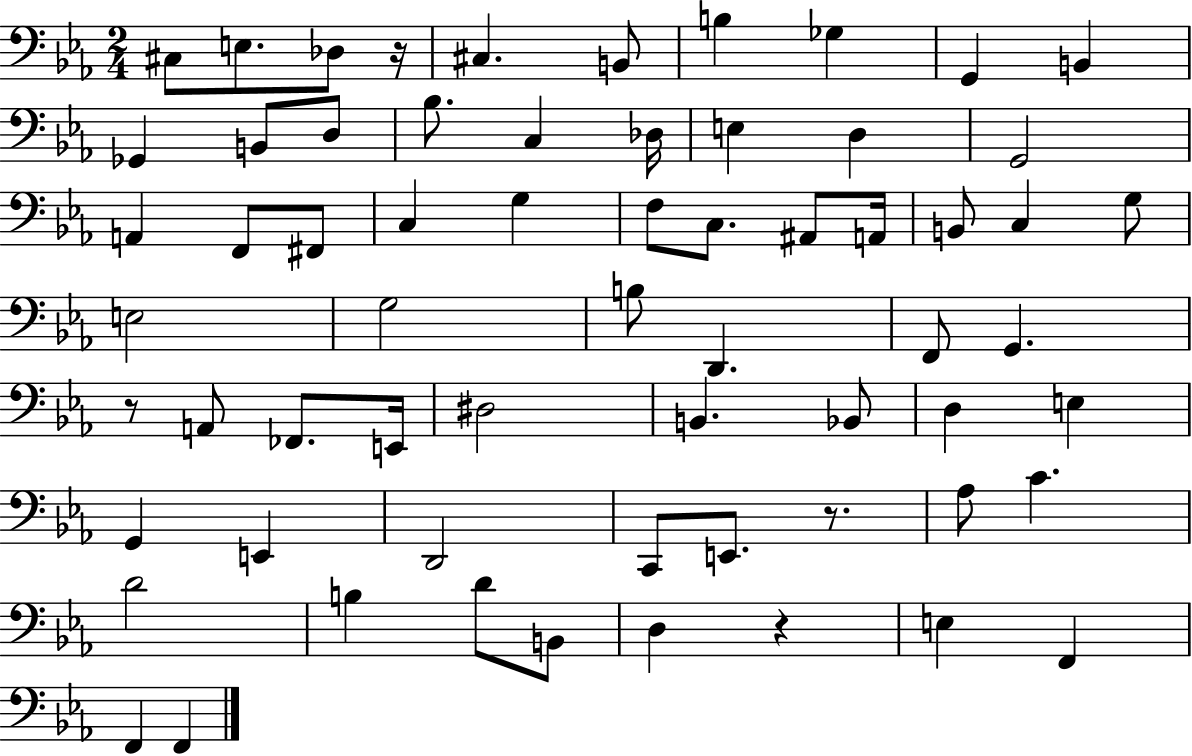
X:1
T:
M:2/4
L:1/8
K:Eb clef=bass
^C, =E,3/2 _D, z/2 | ^C,3 =B,, | =B,2 _G,2 | G,,2 =B,,2 |
_G,,2 =B,, D, | B,3/2 C,2 _D,/2 | =E,2 D,2 | G,,4 |
=A,,2 F,, ^F,, | C,2 G,2 | F, C,3/2 ^A,, =A,,/2 | =B,, C,2 G, |
=E,4 | G,4 | =B, D,,3 | F,, G,,3 |
z =A,, _F,,3/2 =E,,/2 | ^D,4 | =B,,3 _B,, | D,2 =E,2 |
G,,2 =E,,2 | D,,4 | C,, =E,,3/2 z3/2 | A, C3 |
D4 | =B,2 D =B,, | D,2 z2 | =E,2 F,,2 |
F,,2 F,,2 |]